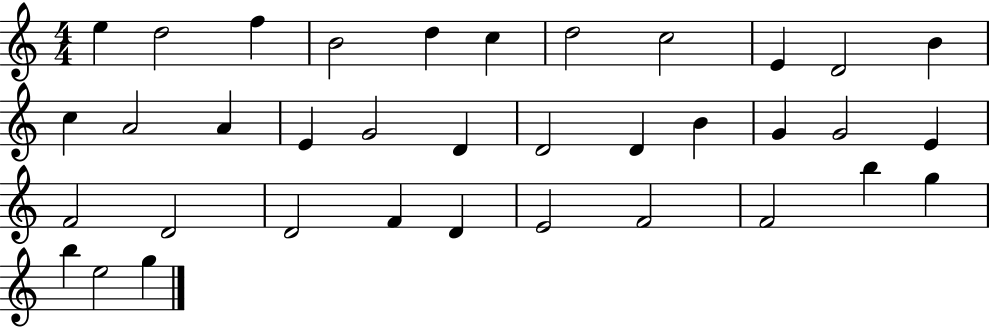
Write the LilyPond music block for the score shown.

{
  \clef treble
  \numericTimeSignature
  \time 4/4
  \key c \major
  e''4 d''2 f''4 | b'2 d''4 c''4 | d''2 c''2 | e'4 d'2 b'4 | \break c''4 a'2 a'4 | e'4 g'2 d'4 | d'2 d'4 b'4 | g'4 g'2 e'4 | \break f'2 d'2 | d'2 f'4 d'4 | e'2 f'2 | f'2 b''4 g''4 | \break b''4 e''2 g''4 | \bar "|."
}